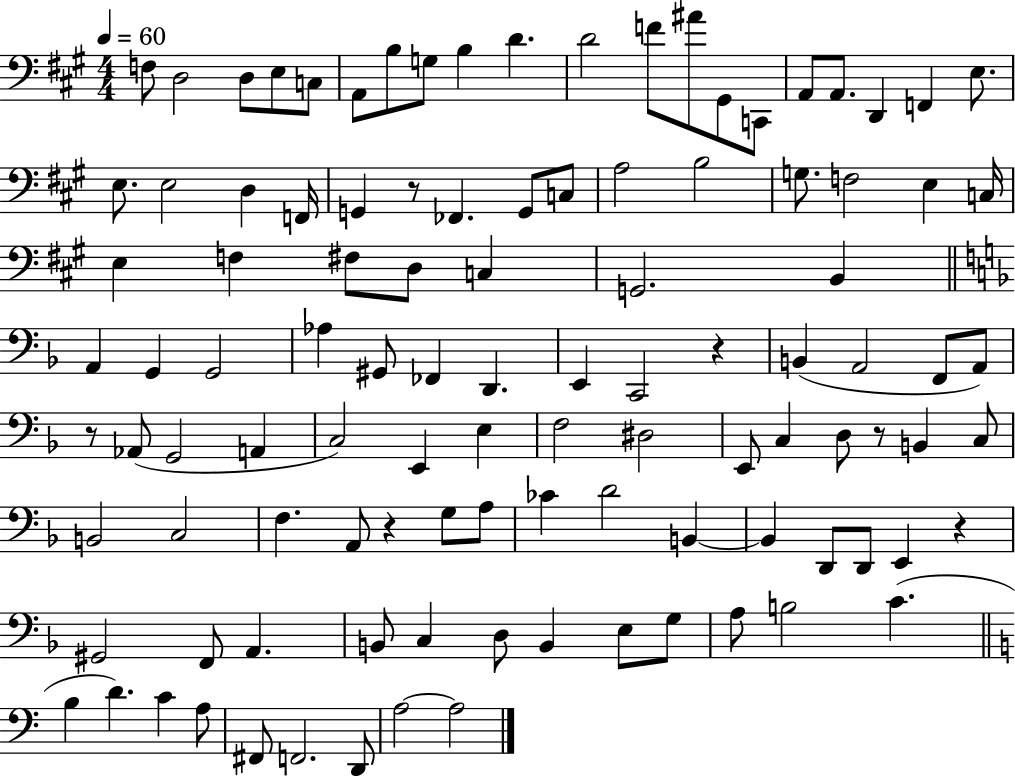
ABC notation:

X:1
T:
M:4/4
L:1/8
Q:1/4=60
K:A clef=bass
=F, D,4 D, E, =C, | A,, B, =G, B,2 D3 | D4 =F ^A G,, =C,, | A,, A,,3/2 D,,2 =F,,2 E,3/2 |
E,3/2 E,4 D,2 =F,,/2 | =G,,2 z _F,,3 =G,, =C, | A,4 B,4 | =G,3/2 =F,4 E,2 =C,/2 |
E,2 =F,2 ^F, D, =C,2 | =G,,6 B,,2 ||
K:F clef=bass
A,,2 G,,2 G,,4 | _A,2 ^G,, _F,,2 D,,3 | E,,2 C,,4 z2 | (=B,,2 A,,4 F,, A,,) |
z (_A,, G,,4 =A,,2 | C,4) E,,2 E,2 | F,4 ^D,4 | E,, C,2 D, z =B,,2 C, |
=B,,4 C,4 | F,3 A,, z2 G, A, | _C2 D4 =B,,2- | =B,,2 D,, D,, E,,2 z2 |
^G,,4 F,, A,,3 | =B,, C,2 D, =B,,2 E, G, | A, =B,4 (C3 ||
K:C clef=bass
B,2 D3) C2 A, | ^F,, =F,,6 D,, | A,4- A,4 |]